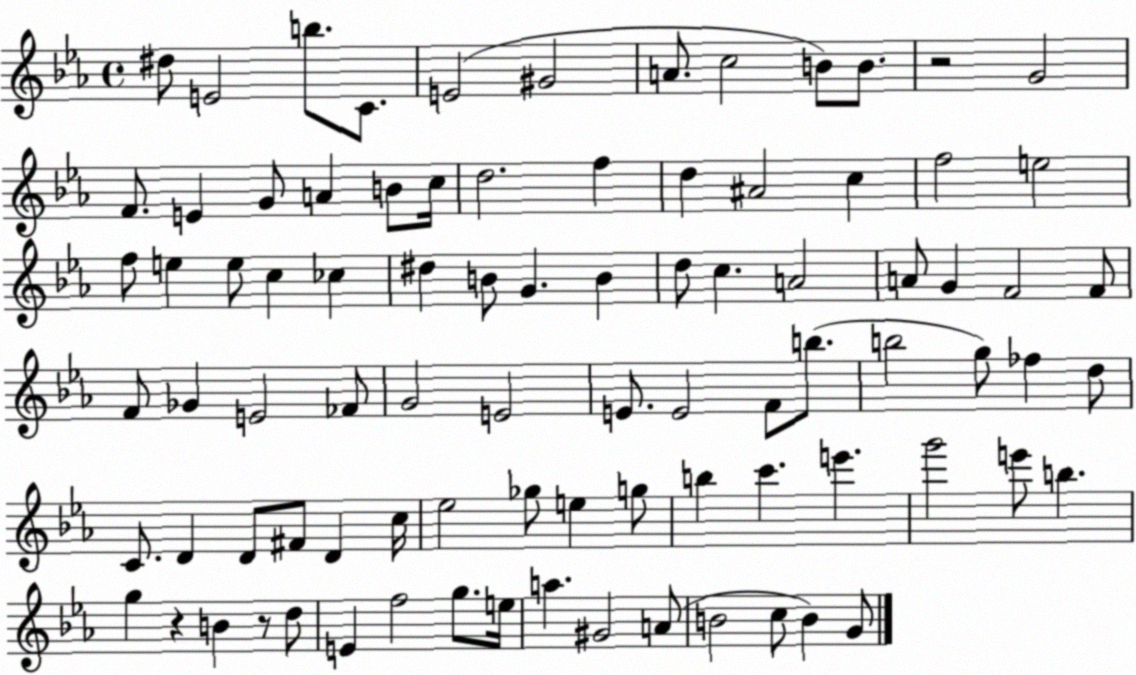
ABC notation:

X:1
T:
M:C
L:1/8
K:Eb
^d =E4 =b3/2 C3/2 | (=E4 ^G4 | =A3/2 c4 =B) =B3/2 | z4 G4 |
F3/2 =E2 G =A2 =B c/2 | d6 f2 | d2 ^A4 c2 | f4 =e4 |
f =e2 =e c2 _c2 | ^d2 =B G3 =B2 | d c3 =A4 | =A G2 F4 F |
F _G2 =E4 _F | G4 =E4 | =E3/2 =E4 F (=b3/2 | =b4 g) _f2 d |
C3/2 D2 D ^F D2 c/2 | e4 _g =e2 =g | =b2 c'3 =e'3 | g'4 =e' =b3 |
g2 z2 =B2 z d | =E2 f4 g3/2 =e/2 | =a3 ^G4 (=A | =B4 c =B2) G |]